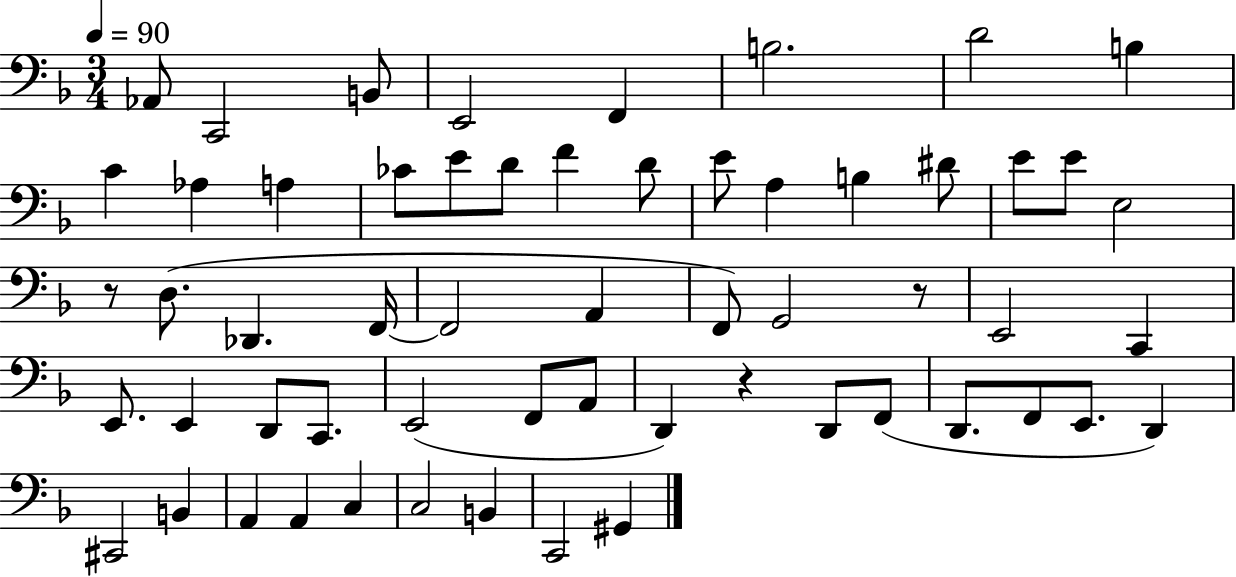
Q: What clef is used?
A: bass